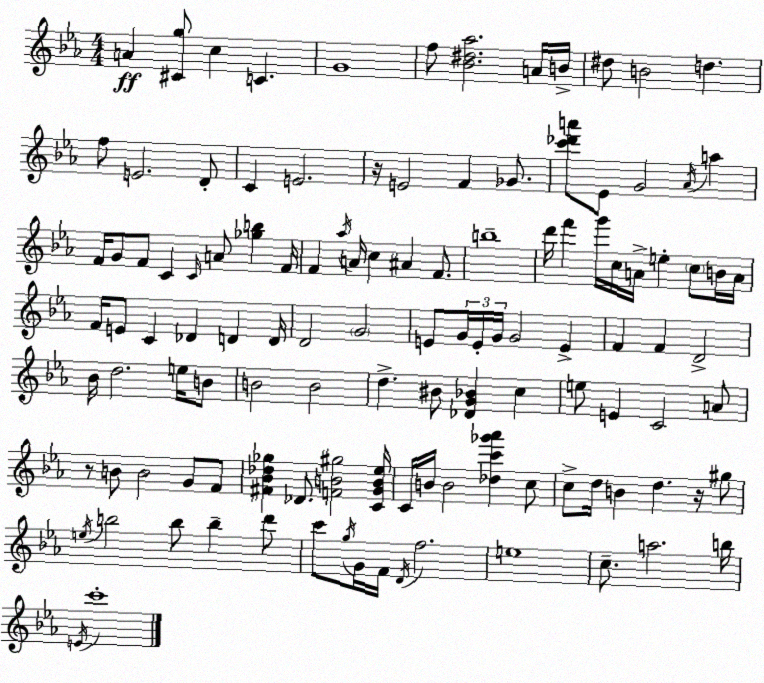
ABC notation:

X:1
T:
M:4/4
L:1/8
K:Cm
!ff!=A2 [^Cg] =c2 =C3 | G8 | f [B^da]6 =A/2 !accent!=B/2 | ^d =B4 =d3 |
f =E6 .D | C2 =E6 | z/2 =E4 F2 _G3/2 | [c'_d'=a'] E G4 {/_A/2} =a2 |
F/2 G F C2 {C/2} =A [_g=b]2 F/2 | F2 {/a/2} =A/2 c2 ^A2 F3/2 | !tenuto!=b8 | d'/2 f'2 g'/2 c/2 !accent!=A/2 .=e2 c =B/2 =A/2 |
F/2 =E C2 _D2 =D2 =D/2 | D4 G4 | =E (3G/2 .=E/2 G/2 G4 !accent!=E2 | F2 F2 !accent!D4 |
B/2 d6 =e/2 =B | =B4 =B4 | !accent!d3 ^B [_DG_B]2 c2 | =e =E2 C4 =A |
z =B =B4 G F | [^FB_d_g]2 _D3/2 [=F=B^g]4 [C=G=Be]/2 | C/2 =B/2 =B4 [_dc'_g'a']2 c | !accent!c d/2 =B2 d3 z/2 ^g |
{/=e/2} =b4 =b !tenuto!=b2 d' | c' {/g/2} G/2 F/2 {/D/2} f6 | =e8 | !tenuto!c3/2 =a6 =b/2 |
{/=E/2} .c'8 |]